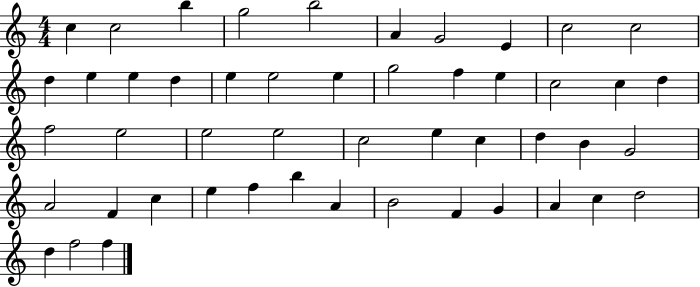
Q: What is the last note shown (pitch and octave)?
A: F5